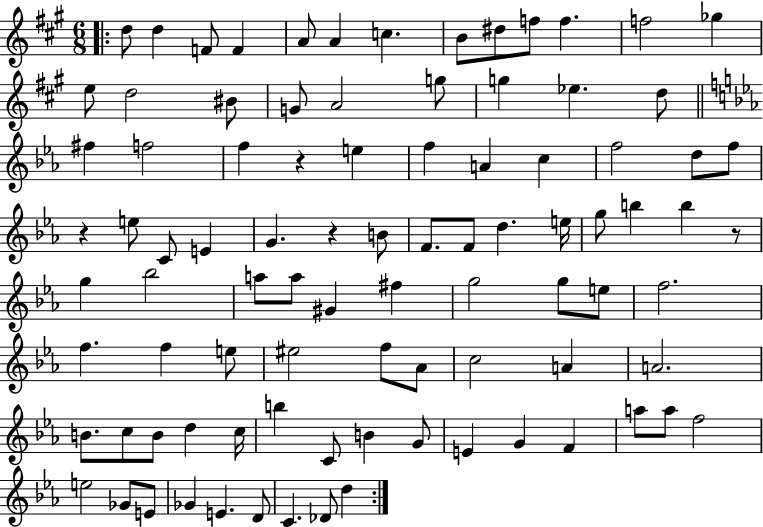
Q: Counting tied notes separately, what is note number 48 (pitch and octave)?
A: A5